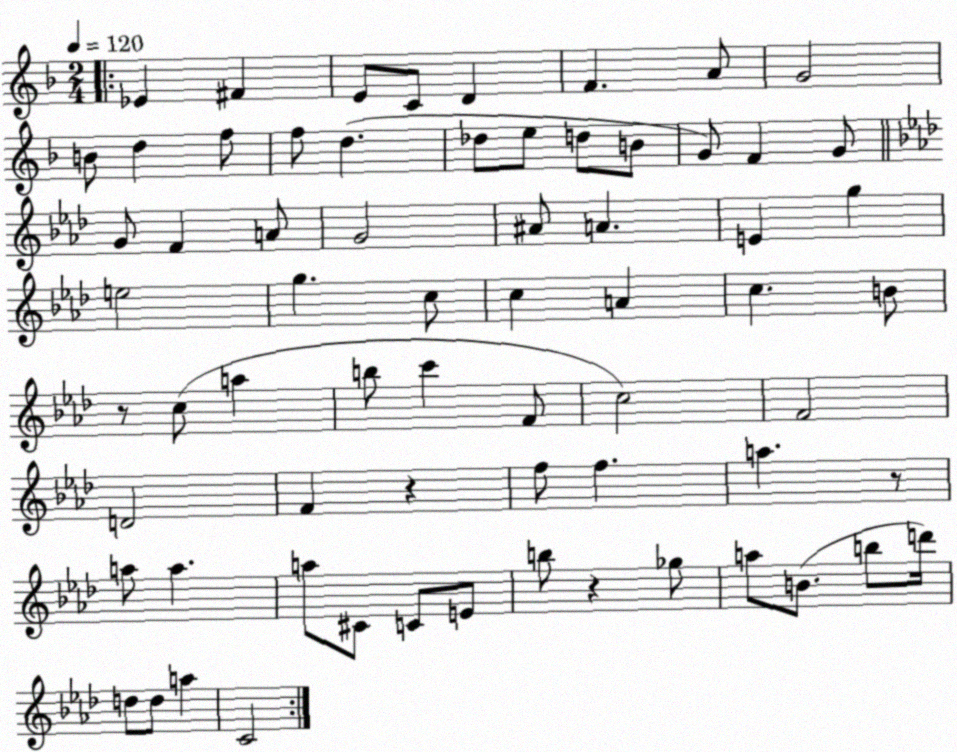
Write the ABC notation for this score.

X:1
T:
M:2/4
L:1/8
Q:1/4=120
K:F
|: _E2 ^F2 | E C D2 | F3 A | G4 |
=B d2 f | f (d3 | _d e =d =B | G) F2 G ||
K:Ab
G F2 =A | G4 | ^A =A3 | =E2 g2 |
=e4 | g3 c | c2 =A2 | c3 =B |
z (c =a2 | =b c'2 F | c4) | F4 |
=D4 | F2 z2 | f f3 | =a3 z |
=a =a3 | =a ^C =C =E | =b z2 _g | =a (=B3/2 =b =d'/2) |
=d =d =a2 | C4 :|